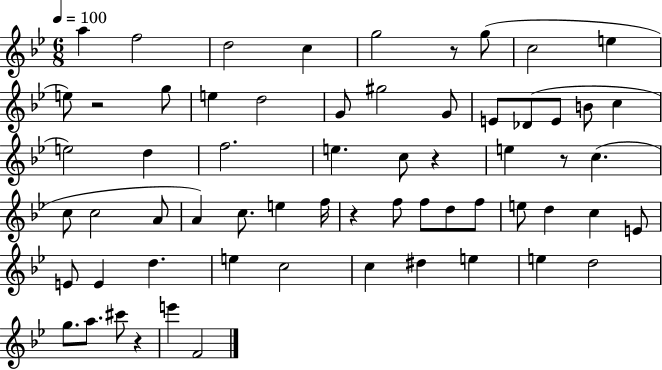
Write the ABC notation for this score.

X:1
T:
M:6/8
L:1/8
Q:1/4=100
K:Bb
a2 f4 | d4 c2 | g4 z (g | c4 =e2 |
=e) z4 g | =e2 d4 | G ^g4 =G | =E (_D =E =B c2 |
=e4) d2 | f6 | =e3 c z2 | =e2 z (c3 |
c c4 A | A2) c3/2 =e2 f/2 | z2 f f d f | =e d2 c2 =E |
=E =E2 d3 | =e2 c4 | c2 ^d2 =e2 | =e2 d4 |
g3/2 a3/2 ^c' z2 | =e'2 F4 |]